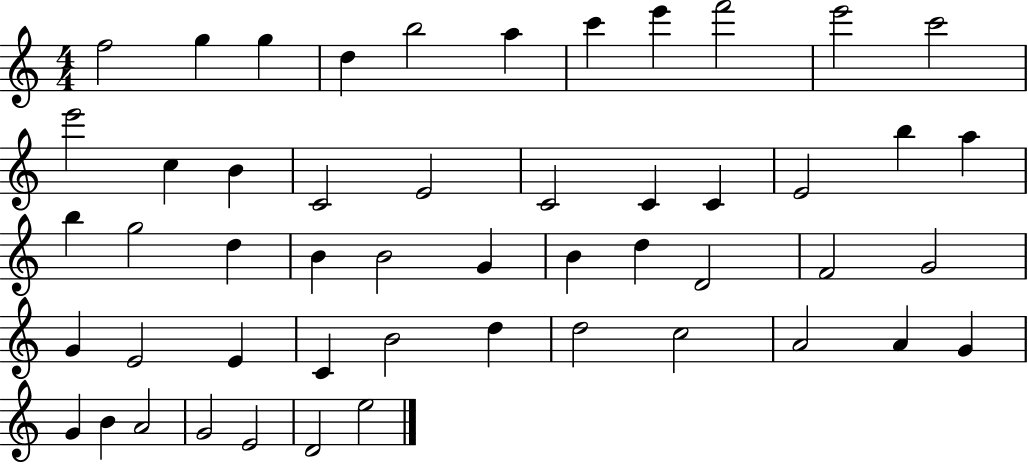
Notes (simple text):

F5/h G5/q G5/q D5/q B5/h A5/q C6/q E6/q F6/h E6/h C6/h E6/h C5/q B4/q C4/h E4/h C4/h C4/q C4/q E4/h B5/q A5/q B5/q G5/h D5/q B4/q B4/h G4/q B4/q D5/q D4/h F4/h G4/h G4/q E4/h E4/q C4/q B4/h D5/q D5/h C5/h A4/h A4/q G4/q G4/q B4/q A4/h G4/h E4/h D4/h E5/h